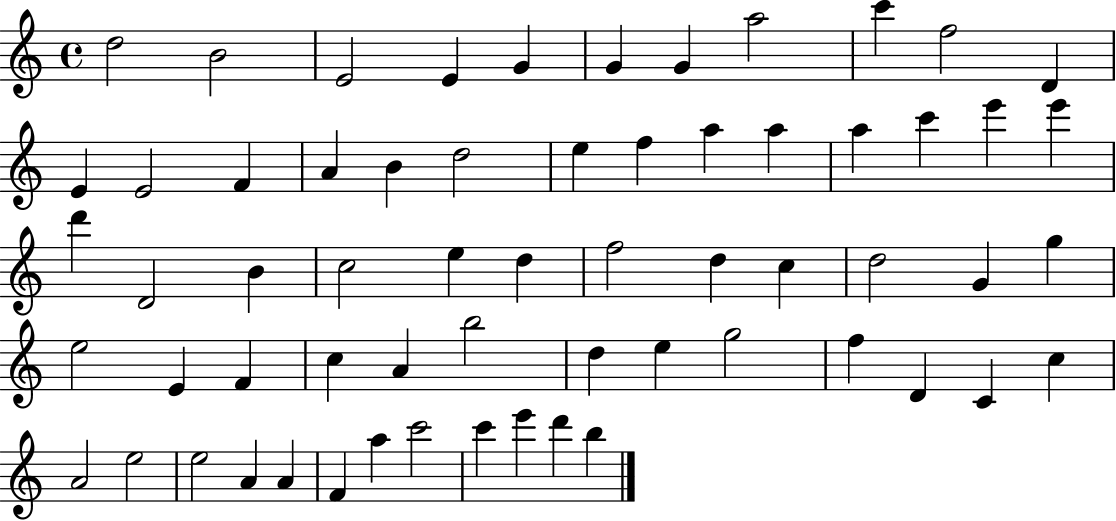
{
  \clef treble
  \time 4/4
  \defaultTimeSignature
  \key c \major
  d''2 b'2 | e'2 e'4 g'4 | g'4 g'4 a''2 | c'''4 f''2 d'4 | \break e'4 e'2 f'4 | a'4 b'4 d''2 | e''4 f''4 a''4 a''4 | a''4 c'''4 e'''4 e'''4 | \break d'''4 d'2 b'4 | c''2 e''4 d''4 | f''2 d''4 c''4 | d''2 g'4 g''4 | \break e''2 e'4 f'4 | c''4 a'4 b''2 | d''4 e''4 g''2 | f''4 d'4 c'4 c''4 | \break a'2 e''2 | e''2 a'4 a'4 | f'4 a''4 c'''2 | c'''4 e'''4 d'''4 b''4 | \break \bar "|."
}